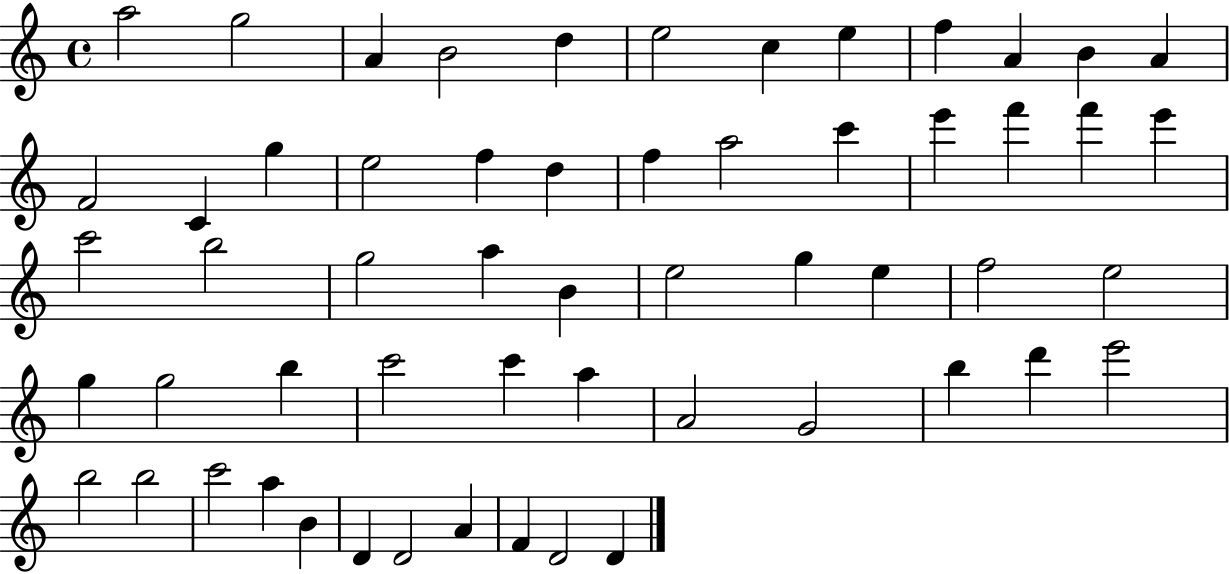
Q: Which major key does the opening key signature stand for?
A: C major